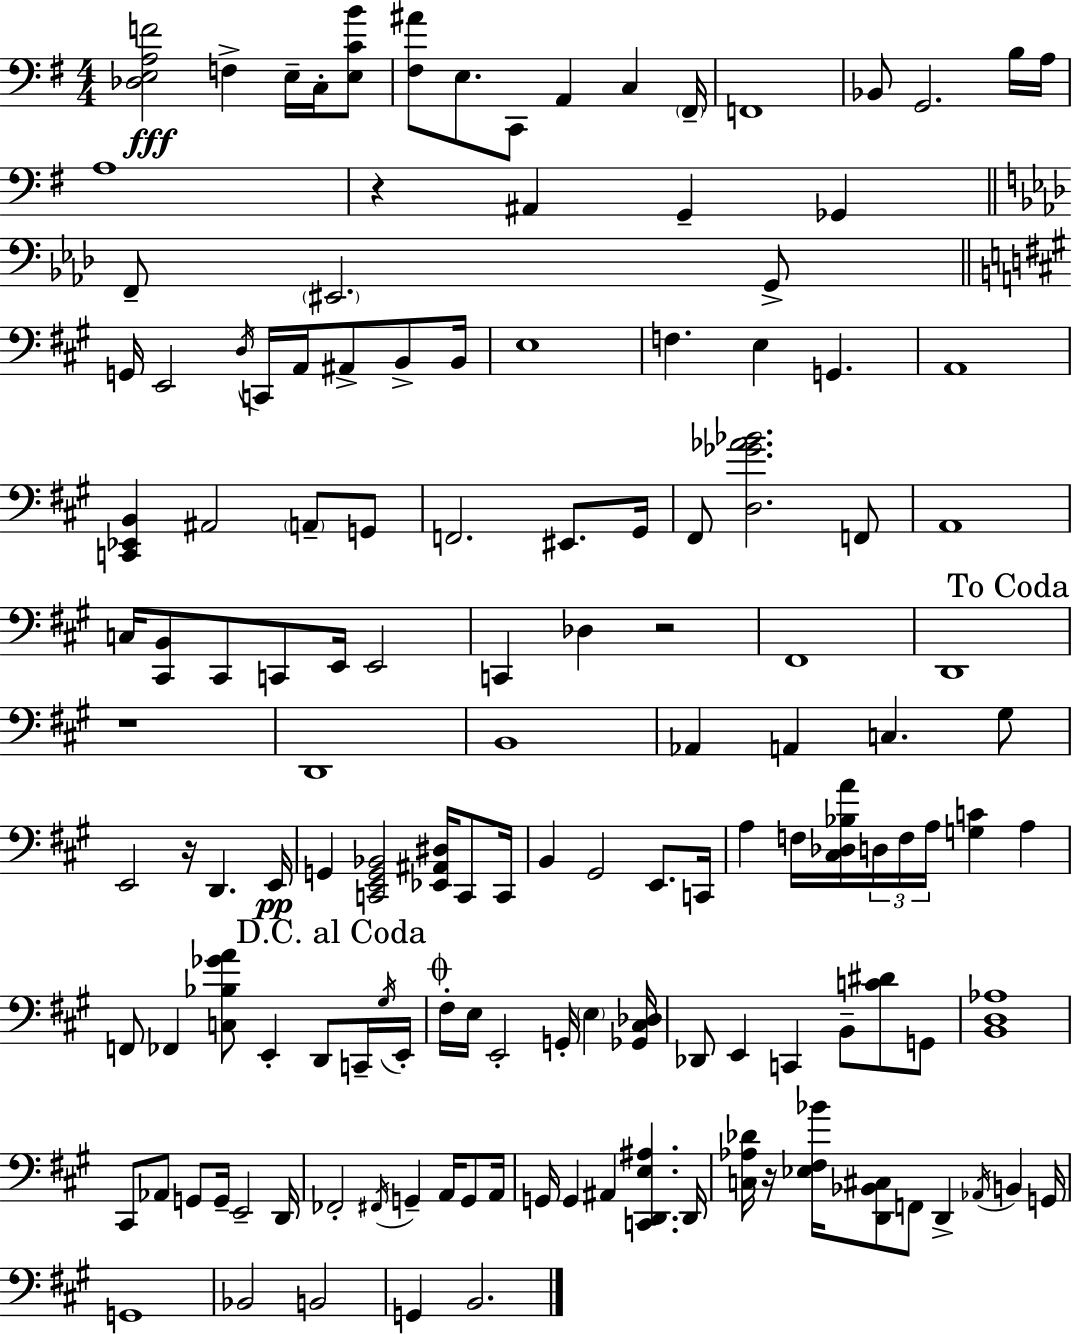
[Db3,E3,A3,F4]/h F3/q E3/s C3/s [E3,C4,B4]/e [F#3,A#4]/e E3/e. C2/e A2/q C3/q F#2/s F2/w Bb2/e G2/h. B3/s A3/s A3/w R/q A#2/q G2/q Gb2/q F2/e E#2/h. G2/e G2/s E2/h {D3/s} C2/s A2/s A#2/e B2/e B2/s E3/w F3/q. E3/q G2/q. A2/w [C2,Eb2,B2]/q A#2/h A2/e G2/e F2/h. E#2/e. G#2/s F#2/e [D3,Gb4,Ab4,Bb4]/h. F2/e A2/w C3/s [C#2,B2]/e C#2/e C2/e E2/s E2/h C2/q Db3/q R/h F#2/w D2/w R/w D2/w B2/w Ab2/q A2/q C3/q. G#3/e E2/h R/s D2/q. E2/s G2/q [C2,E2,G2,Bb2]/h [Eb2,A#2,D#3]/s C2/e C2/s B2/q G#2/h E2/e. C2/s A3/q F3/s [C#3,Db3,Bb3,A4]/s 3(D3/s F3/s A3/s) [G3,C4]/q A3/q F2/e Fb2/q [C3,Bb3,Gb4,A4]/e E2/q D2/e C2/s {G#3/s} E2/s F#3/s E3/s E2/h G2/s E3/q [Gb2,C#3,Db3]/s Db2/e E2/q C2/q B2/e [C4,D#4]/e G2/e [B2,D3,Ab3]/w C#2/e Ab2/e G2/e G2/s E2/h D2/s Fb2/h {F#2/s} G2/q A2/s G2/e A2/s G2/s G2/q A#2/q [C2,D2,E3,A#3]/q. D2/s [C3,Ab3,Db4]/s R/s [Eb3,F#3,Bb4]/s [D2,Bb2,C#3]/e F2/e D2/q {Ab2/s} B2/q G2/s G2/w Bb2/h B2/h G2/q B2/h.